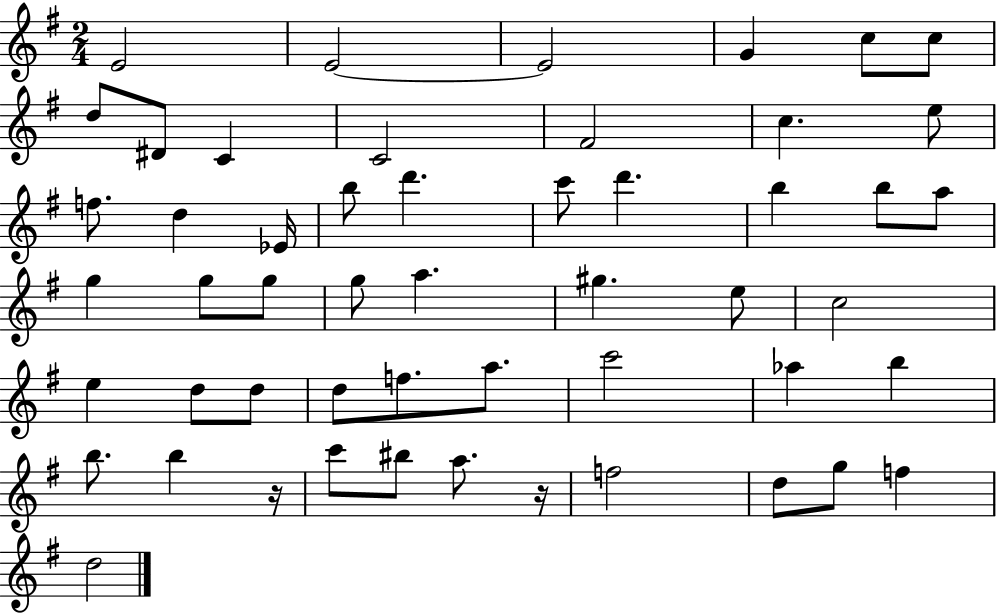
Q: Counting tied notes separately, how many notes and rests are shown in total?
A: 52